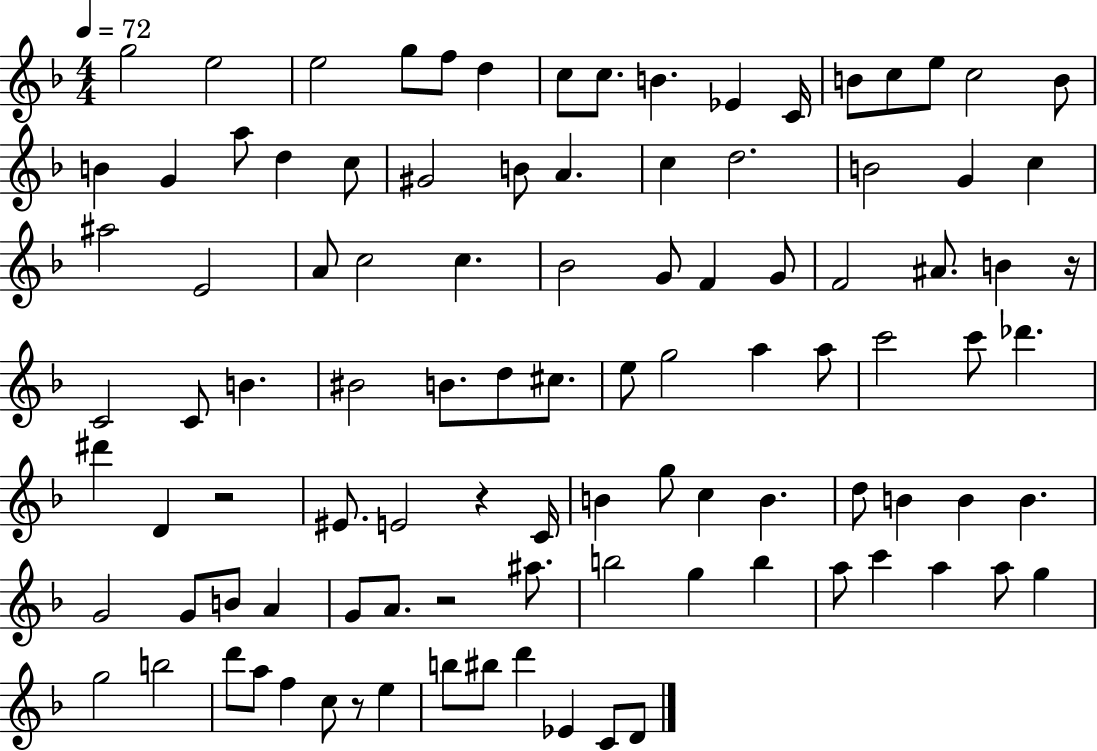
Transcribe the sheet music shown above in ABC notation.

X:1
T:
M:4/4
L:1/8
Q:1/4=72
K:F
g4 e4 | e4 g f d2 | c c3/2 =B3 _E2 C/2 | =B c e c4 =B |
=B2 G2 a d2 c | ^G4 =B A3 | c2 d6 | =B4 G2 c2 |
^a4 E4 | A c4 c3 | B4 G F2 G | F4 ^A3/2 =B2 z/2 |
C4 C =B3 | ^B4 =B3/2 d ^c3/2 | e g4 a2 a | c'4 c' _d'3 |
^d'2 =D2 z4 | ^E3/2 =E4 z2 C/2 | =B2 g c2 =B3 | d =B2 =B2 =B3 |
G4 G =B A2 | G A3/2 z4 ^a3/2 | =b4 g2 =b2 | a c'2 a2 a g2 |
g4 =b4 | d' a f2 c z e2 | =b ^b d'2 _E2 C D |]